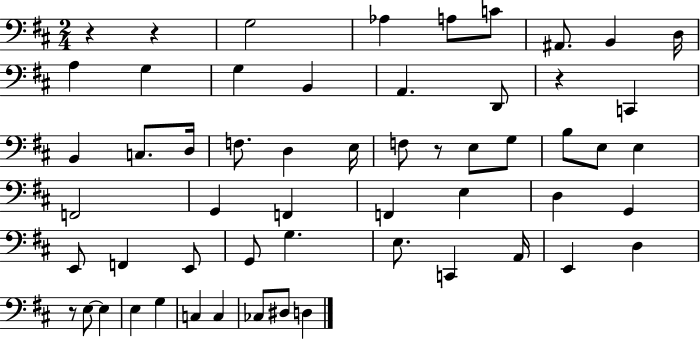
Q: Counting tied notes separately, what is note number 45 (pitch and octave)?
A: E3